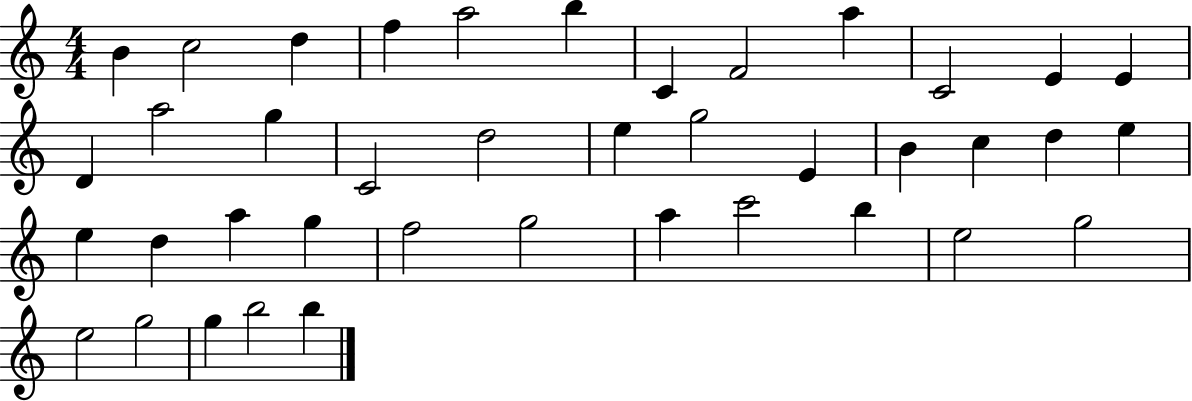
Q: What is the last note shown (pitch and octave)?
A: B5